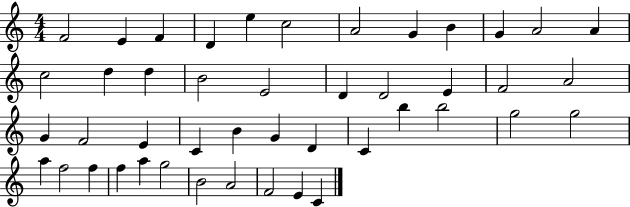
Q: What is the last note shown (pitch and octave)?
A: C4